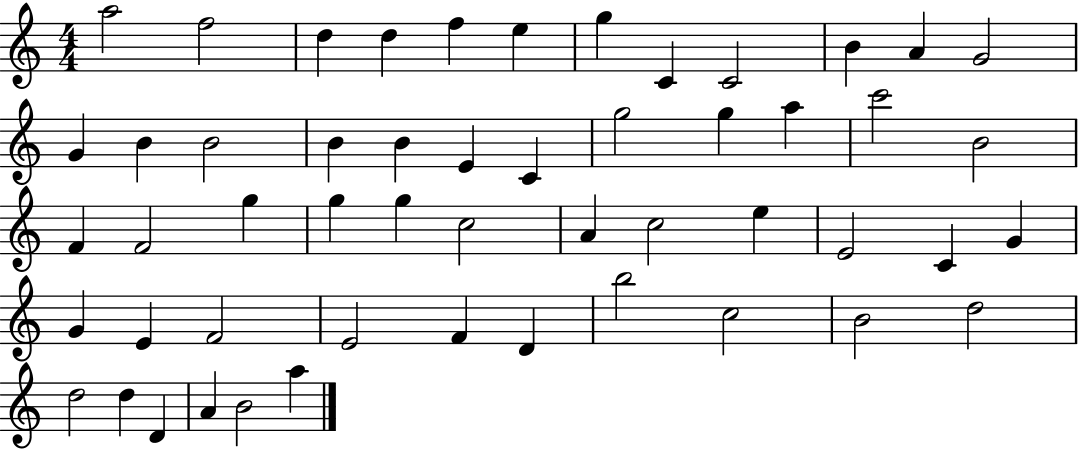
A5/h F5/h D5/q D5/q F5/q E5/q G5/q C4/q C4/h B4/q A4/q G4/h G4/q B4/q B4/h B4/q B4/q E4/q C4/q G5/h G5/q A5/q C6/h B4/h F4/q F4/h G5/q G5/q G5/q C5/h A4/q C5/h E5/q E4/h C4/q G4/q G4/q E4/q F4/h E4/h F4/q D4/q B5/h C5/h B4/h D5/h D5/h D5/q D4/q A4/q B4/h A5/q